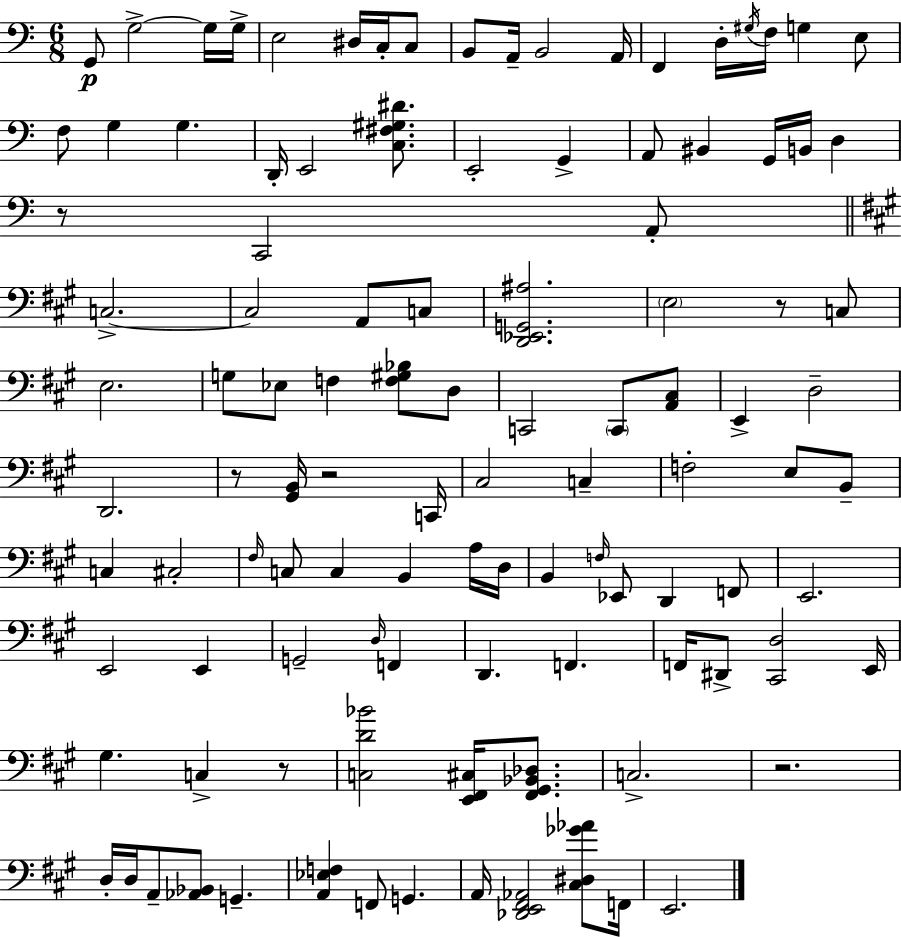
G2/e G3/h G3/s G3/s E3/h D#3/s C3/s C3/e B2/e A2/s B2/h A2/s F2/q D3/s {G#3/s} F3/s G3/q E3/e F3/e G3/q G3/q. D2/s E2/h [C3,F#3,G#3,D#4]/e. E2/h G2/q A2/e B#2/q G2/s B2/s D3/q R/e C2/h A2/e C3/h. C3/h A2/e C3/e [D2,Eb2,G2,A#3]/h. E3/h R/e C3/e E3/h. G3/e Eb3/e F3/q [F3,G#3,Bb3]/e D3/e C2/h C2/e [A2,C#3]/e E2/q D3/h D2/h. R/e [G#2,B2]/s R/h C2/s C#3/h C3/q F3/h E3/e B2/e C3/q C#3/h {F#3/s} C3/e C3/q B2/q A3/s D3/s B2/q {F3/s} Eb2/e D2/q F2/e E2/h. E2/h E2/q G2/h {D3/s} F2/q D2/q. F2/q. F2/s D#2/e [C#2,D3]/h E2/s G#3/q. C3/q R/e [C3,D4,Bb4]/h [E2,F#2,C#3]/s [F#2,G#2,Bb2,Db3]/e. C3/h. R/h. D3/s D3/s A2/e [Ab2,Bb2]/e G2/q. [A2,Eb3,F3]/q F2/e G2/q. A2/s [Db2,E2,F#2,Ab2]/h [C#3,D#3,Gb4,Ab4]/e F2/s E2/h.